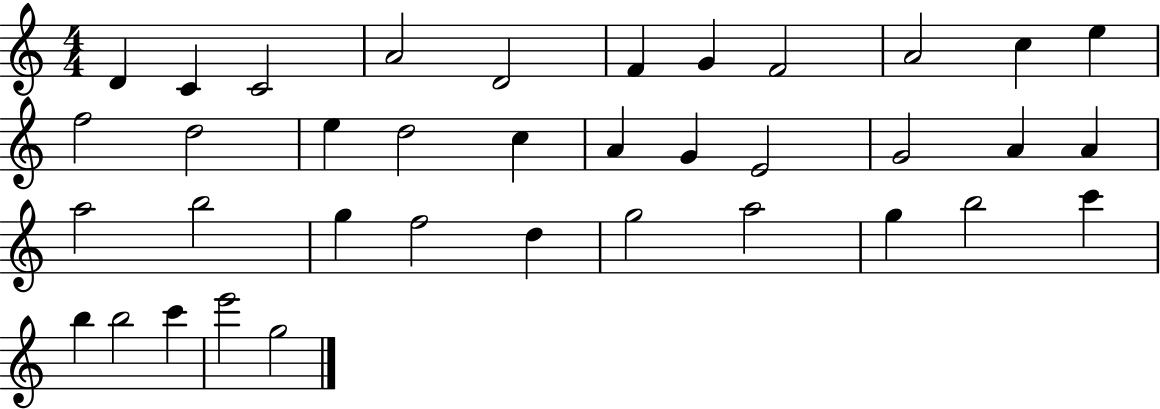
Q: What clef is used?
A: treble